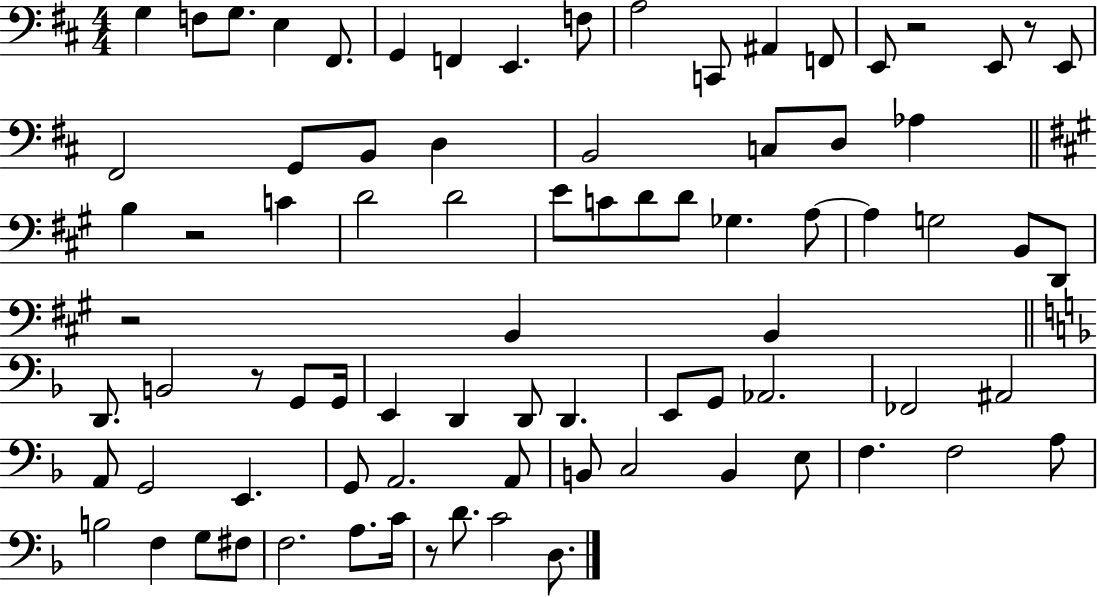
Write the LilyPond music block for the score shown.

{
  \clef bass
  \numericTimeSignature
  \time 4/4
  \key d \major
  g4 f8 g8. e4 fis,8. | g,4 f,4 e,4. f8 | a2 c,8 ais,4 f,8 | e,8 r2 e,8 r8 e,8 | \break fis,2 g,8 b,8 d4 | b,2 c8 d8 aes4 | \bar "||" \break \key a \major b4 r2 c'4 | d'2 d'2 | e'8 c'8 d'8 d'8 ges4. a8~ | a4 g2 b,8 d,8 | \break r2 b,4 b,4 | \bar "||" \break \key d \minor d,8. b,2 r8 g,8 g,16 | e,4 d,4 d,8 d,4. | e,8 g,8 aes,2. | fes,2 ais,2 | \break a,8 g,2 e,4. | g,8 a,2. a,8 | b,8 c2 b,4 e8 | f4. f2 a8 | \break b2 f4 g8 fis8 | f2. a8. c'16 | r8 d'8. c'2 d8. | \bar "|."
}